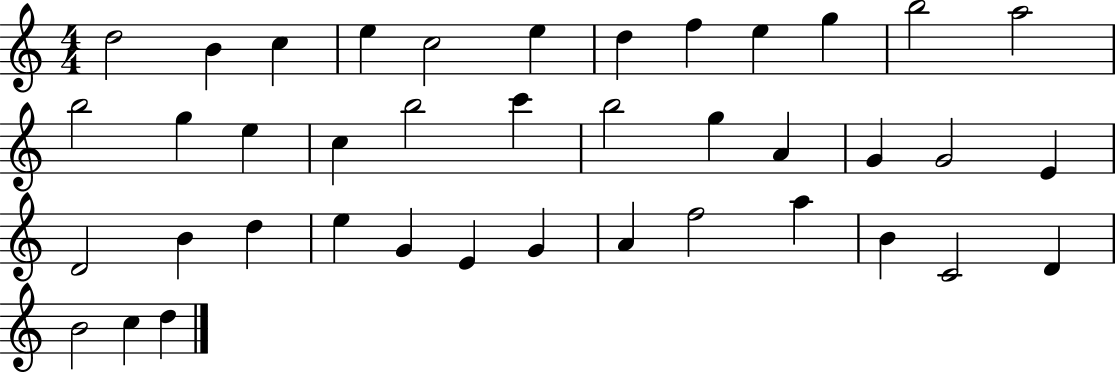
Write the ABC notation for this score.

X:1
T:
M:4/4
L:1/8
K:C
d4 B2 c2 | e2 c4 e2 | d2 f2 e2 g2 | b4 a4 |
b4 g2 e2 | c2 b4 c'2 | b4 g2 A2 | G2 G4 E2 |
D4 B2 d2 | e2 G2 E2 G2 | A2 f4 a2 | B2 C4 D2 |
B4 c2 d2 |]